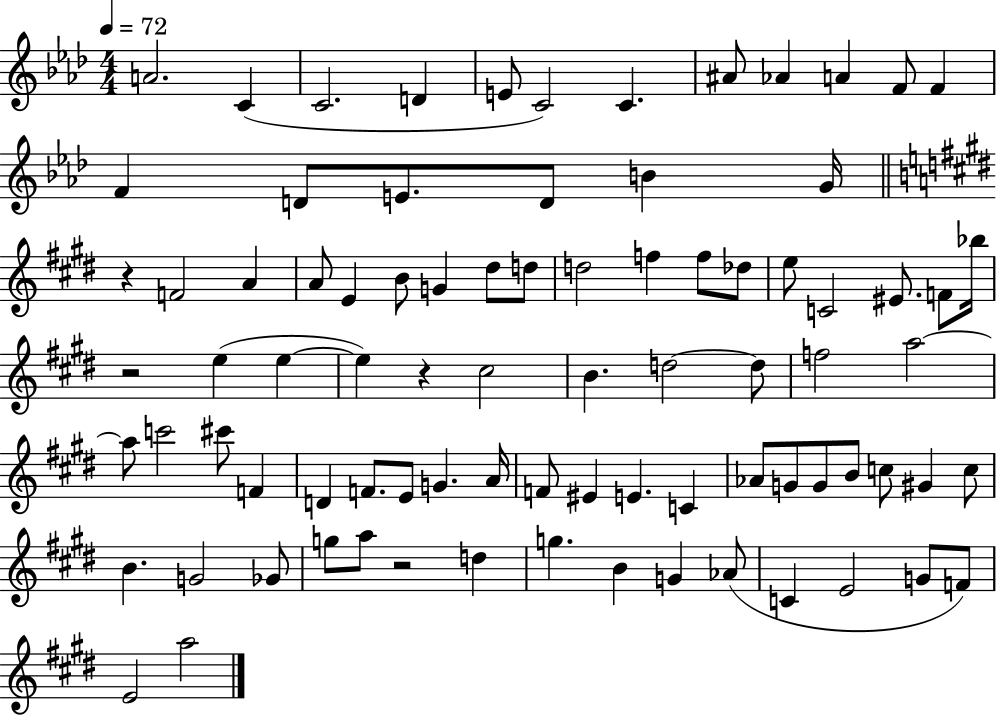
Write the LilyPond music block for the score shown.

{
  \clef treble
  \numericTimeSignature
  \time 4/4
  \key aes \major
  \tempo 4 = 72
  a'2. c'4( | c'2. d'4 | e'8 c'2) c'4. | ais'8 aes'4 a'4 f'8 f'4 | \break f'4 d'8 e'8. d'8 b'4 g'16 | \bar "||" \break \key e \major r4 f'2 a'4 | a'8 e'4 b'8 g'4 dis''8 d''8 | d''2 f''4 f''8 des''8 | e''8 c'2 eis'8. f'8 bes''16 | \break r2 e''4( e''4~ | e''4) r4 cis''2 | b'4. d''2~ d''8 | f''2 a''2~ | \break a''8 c'''2 cis'''8 f'4 | d'4 f'8. e'8 g'4. a'16 | f'8 eis'4 e'4. c'4 | aes'8 g'8 g'8 b'8 c''8 gis'4 c''8 | \break b'4. g'2 ges'8 | g''8 a''8 r2 d''4 | g''4. b'4 g'4 aes'8( | c'4 e'2 g'8 f'8) | \break e'2 a''2 | \bar "|."
}